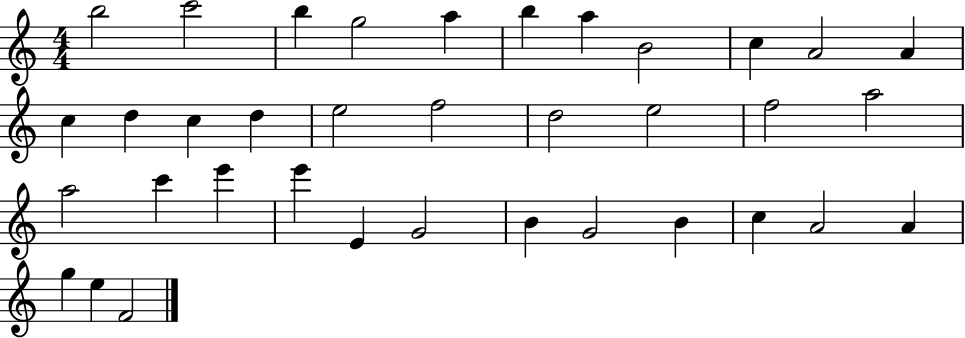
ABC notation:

X:1
T:
M:4/4
L:1/8
K:C
b4 c'4 | b2 g4 a2 | b2 a2 B4 | c2 A4 A2 |
c2 d2 c2 d2 | e4 f4 | d4 e4 | f4 a4 |
a4 c'2 e'2 | e'2 E2 G4 | B2 G4 B2 | c2 A4 A2 |
g2 e2 F4 |]